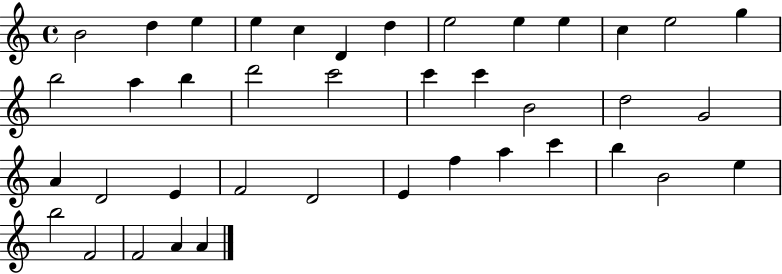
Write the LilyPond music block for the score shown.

{
  \clef treble
  \time 4/4
  \defaultTimeSignature
  \key c \major
  b'2 d''4 e''4 | e''4 c''4 d'4 d''4 | e''2 e''4 e''4 | c''4 e''2 g''4 | \break b''2 a''4 b''4 | d'''2 c'''2 | c'''4 c'''4 b'2 | d''2 g'2 | \break a'4 d'2 e'4 | f'2 d'2 | e'4 f''4 a''4 c'''4 | b''4 b'2 e''4 | \break b''2 f'2 | f'2 a'4 a'4 | \bar "|."
}